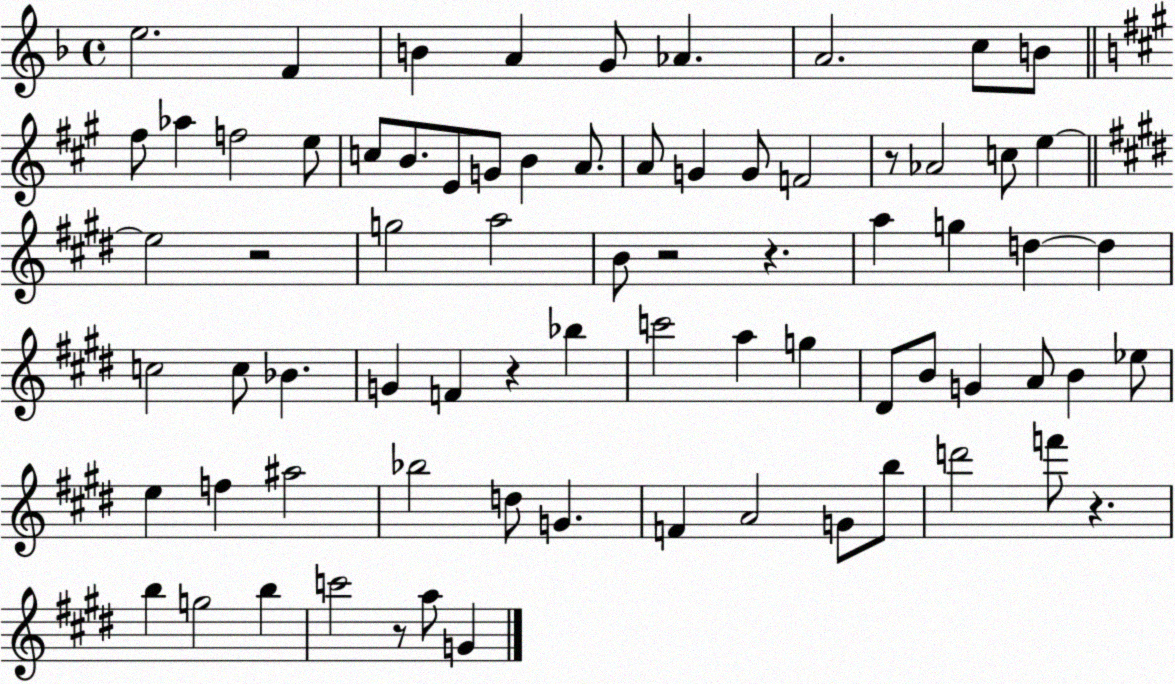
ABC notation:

X:1
T:
M:C
L:1/8
K:F
e6 F2 | =B2 A2 G _A3 | A6 c =B ||
K:A
f _a2 =f4 e | =c B3/2 E =G B2 A3/2 | A =G2 =G =F4 | z _A4 =c e2- ||
K:E
e4 z4 | =g4 a4 | B z4 z3 | a2 =g2 =d2- =d2 |
=c4 =c _B3 | =G2 =F2 z2 _b2 | =c'4 a2 =g2 | D B =G2 A B2 _e |
e2 =f2 ^a4 | _b4 =d =G3 | =F2 A4 =G b | =d'4 =f' z3 |
b2 =g4 b2 | =c'4 z a =G2 |]